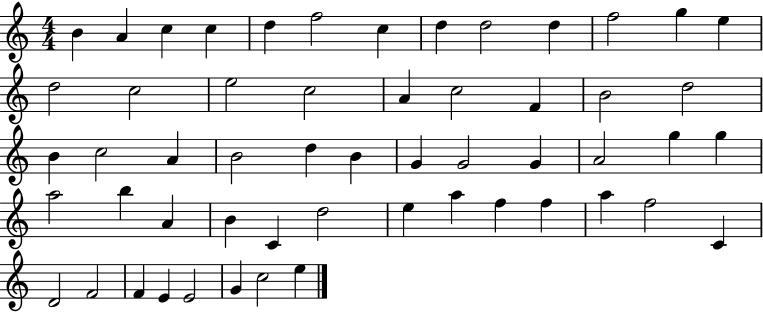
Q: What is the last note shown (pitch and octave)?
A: E5